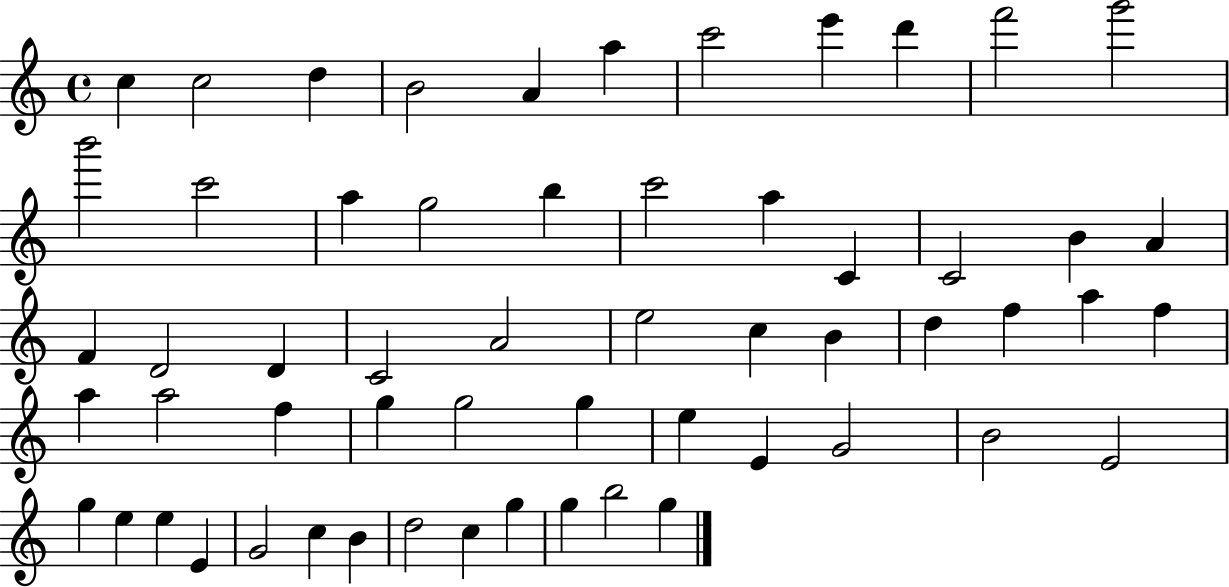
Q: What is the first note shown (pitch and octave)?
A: C5